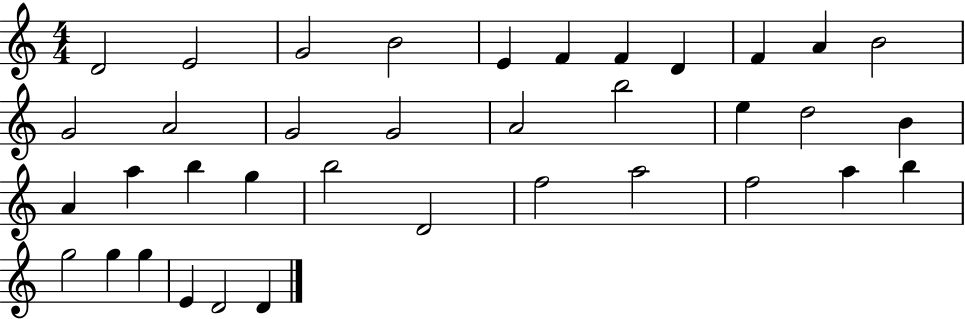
{
  \clef treble
  \numericTimeSignature
  \time 4/4
  \key c \major
  d'2 e'2 | g'2 b'2 | e'4 f'4 f'4 d'4 | f'4 a'4 b'2 | \break g'2 a'2 | g'2 g'2 | a'2 b''2 | e''4 d''2 b'4 | \break a'4 a''4 b''4 g''4 | b''2 d'2 | f''2 a''2 | f''2 a''4 b''4 | \break g''2 g''4 g''4 | e'4 d'2 d'4 | \bar "|."
}